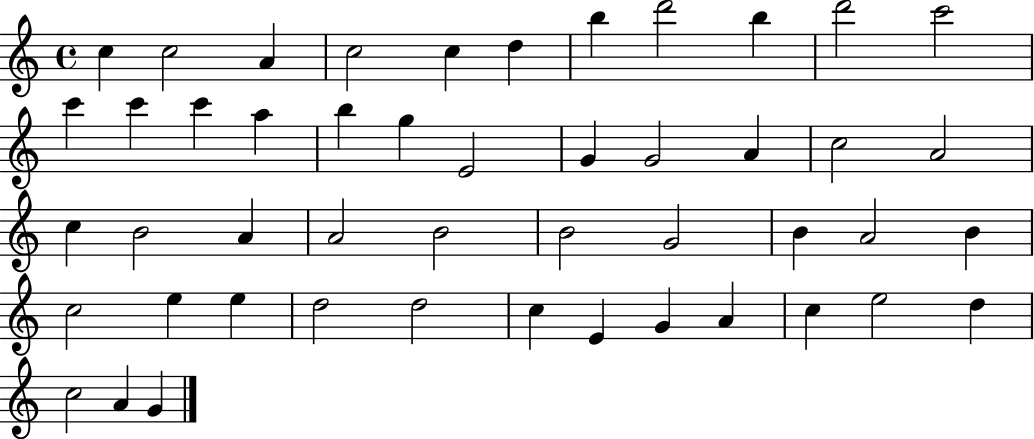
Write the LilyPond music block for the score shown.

{
  \clef treble
  \time 4/4
  \defaultTimeSignature
  \key c \major
  c''4 c''2 a'4 | c''2 c''4 d''4 | b''4 d'''2 b''4 | d'''2 c'''2 | \break c'''4 c'''4 c'''4 a''4 | b''4 g''4 e'2 | g'4 g'2 a'4 | c''2 a'2 | \break c''4 b'2 a'4 | a'2 b'2 | b'2 g'2 | b'4 a'2 b'4 | \break c''2 e''4 e''4 | d''2 d''2 | c''4 e'4 g'4 a'4 | c''4 e''2 d''4 | \break c''2 a'4 g'4 | \bar "|."
}